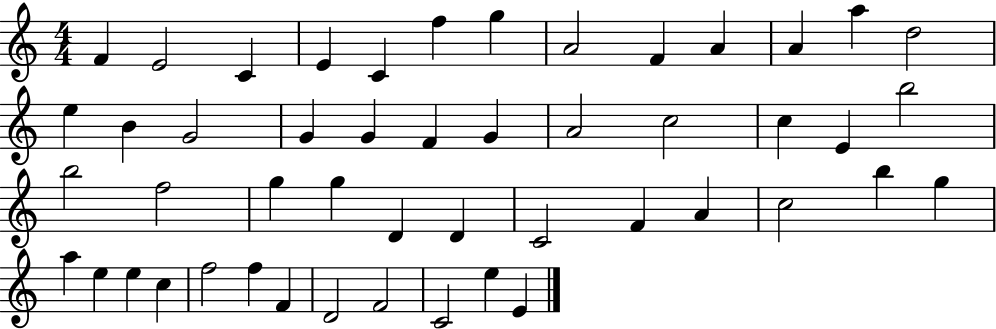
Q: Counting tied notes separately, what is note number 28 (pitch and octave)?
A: G5